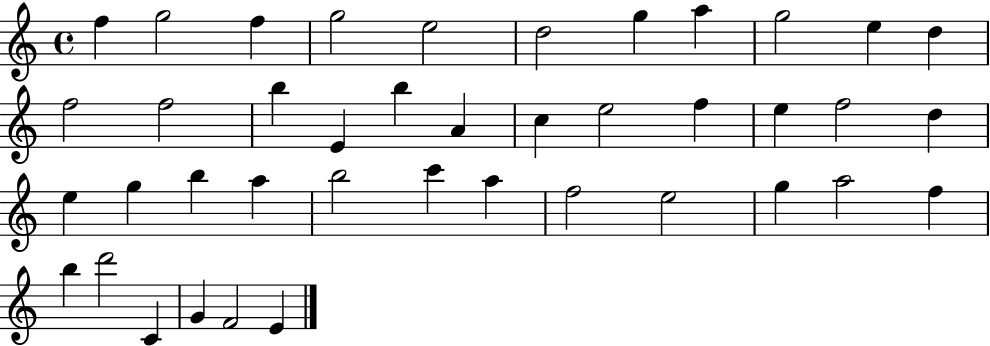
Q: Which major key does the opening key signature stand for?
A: C major